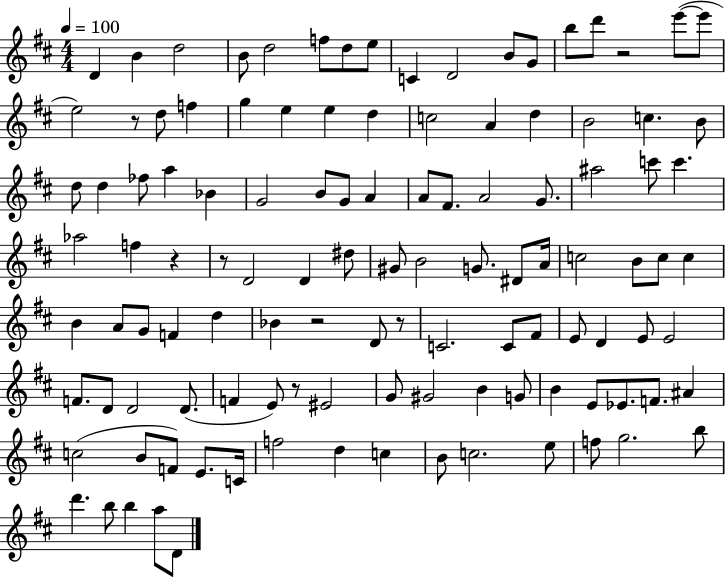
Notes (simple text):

D4/q B4/q D5/h B4/e D5/h F5/e D5/e E5/e C4/q D4/h B4/e G4/e B5/e D6/e R/h E6/e E6/e E5/h R/e D5/e F5/q G5/q E5/q E5/q D5/q C5/h A4/q D5/q B4/h C5/q. B4/e D5/e D5/q Fb5/e A5/q Bb4/q G4/h B4/e G4/e A4/q A4/e F#4/e. A4/h G4/e. A#5/h C6/e C6/q. Ab5/h F5/q R/q R/e D4/h D4/q D#5/e G#4/e B4/h G4/e. D#4/e A4/s C5/h B4/e C5/e C5/q B4/q A4/e G4/e F4/q D5/q Bb4/q R/h D4/e R/e C4/h. C4/e F#4/e E4/e D4/q E4/e E4/h F4/e. D4/e D4/h D4/e. F4/q E4/e R/e E#4/h G4/e G#4/h B4/q G4/e B4/q E4/e Eb4/e. F4/e. A#4/q C5/h B4/e F4/e E4/e. C4/s F5/h D5/q C5/q B4/e C5/h. E5/e F5/e G5/h. B5/e D6/q. B5/e B5/q A5/e D4/e